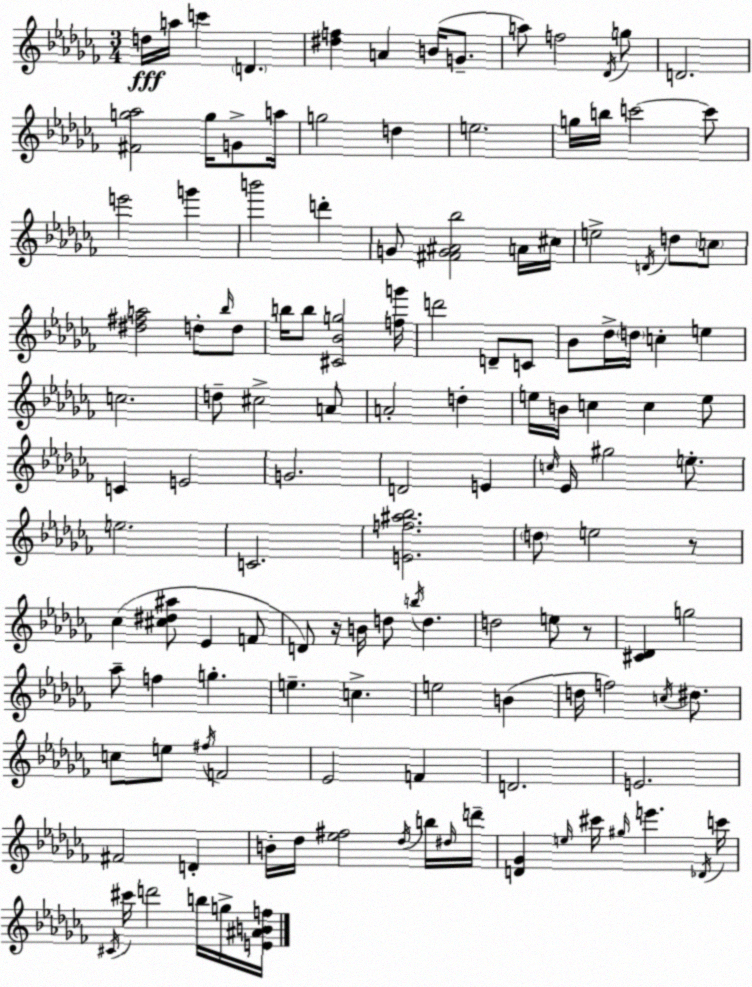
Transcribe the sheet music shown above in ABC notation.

X:1
T:
M:3/4
L:1/8
K:Abm
!fff!=d/2 =a/2 =c'2 =D3 | [^d=f]2 =A2 (=B/2 !tenuto!=G3/2 | =a) =f4 {/D/2} =g | =D6 |
[^F=ga]4 =g/2 !accent!=G =a/2 | =g4 =d2 | =e6 | =g/2 =b/2 =c'4- =c' |
=e'4 =g'2 | =b'4 .=d'2 | =G [^F=G^Ab]4 =A/2 ^c/2 | !accent!=e4 {/=D/2} =d =c |
[^d^f=a]4 .=d {b/2} =d | =b/2 =b [^C_B=g]4 [=f=g']/2 | =d'4 !tenuto!=D =C | B !accent!d/2 =d/2 .=c2 =e2 |
=c6 | !tenuto!=d !accent!^c4 =A | .=A4 .=d2 | =e/2 =B/2 =c2 =c2 =e |
=C2 =E4 | =G6 | =D4 =E2 | {=c/2} E/2 ^g4 .=e3/2 |
=e6 | =C6 | [=E=f^ab]6 | =d =e4 z |
(c2 [^c^d^a] E2 =F | =D) z/2 =B/2 =d {/=b/2} =d3 | =d4 =e z | [^CD]2 =g4 |
!tenuto!a =f2 .=g3 | !tenuto!=e3 !accent!=c3 | =e4 (=B2 | =d/2 =f4) {/=c/2} ^d3/2 |
=c =e {/^f/2} =F4 | E4 =F2 | =D6 | =E6 |
^F4 .=D2 | .=B/2 d/2 [e^f]4 {/d/2} =b/2 {^d/2} !tenuto!=d'/2 | [=DG]2 {=e/2} ^c'/2 {^g/2} =e'3 {/_D/2} =c'/2 | {/^C/2} ^c'/2 =d'4 =b/2 !accent!=g/2 [=E^A=B=f]/2 |]